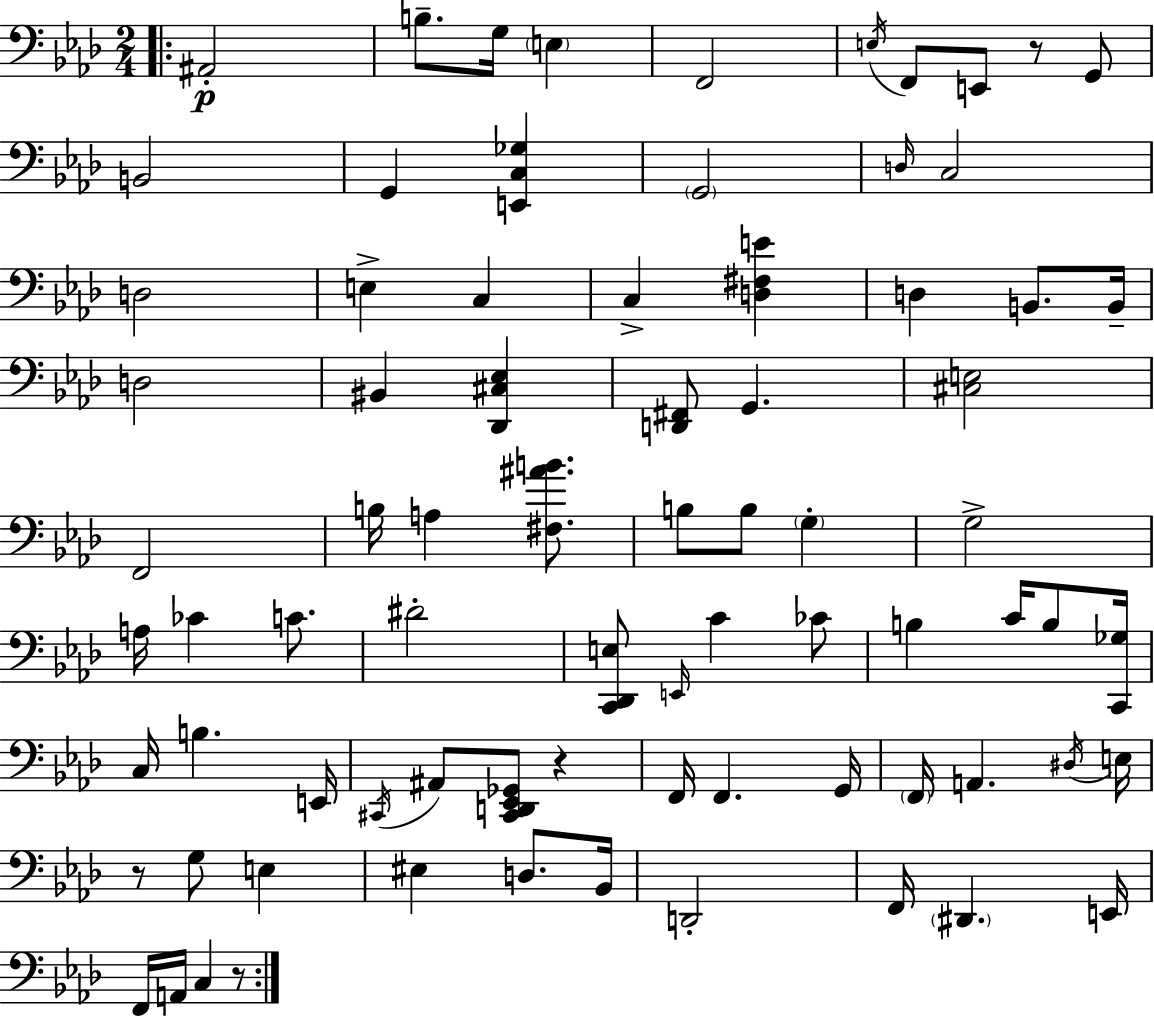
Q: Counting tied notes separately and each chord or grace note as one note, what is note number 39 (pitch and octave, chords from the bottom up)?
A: Cb4